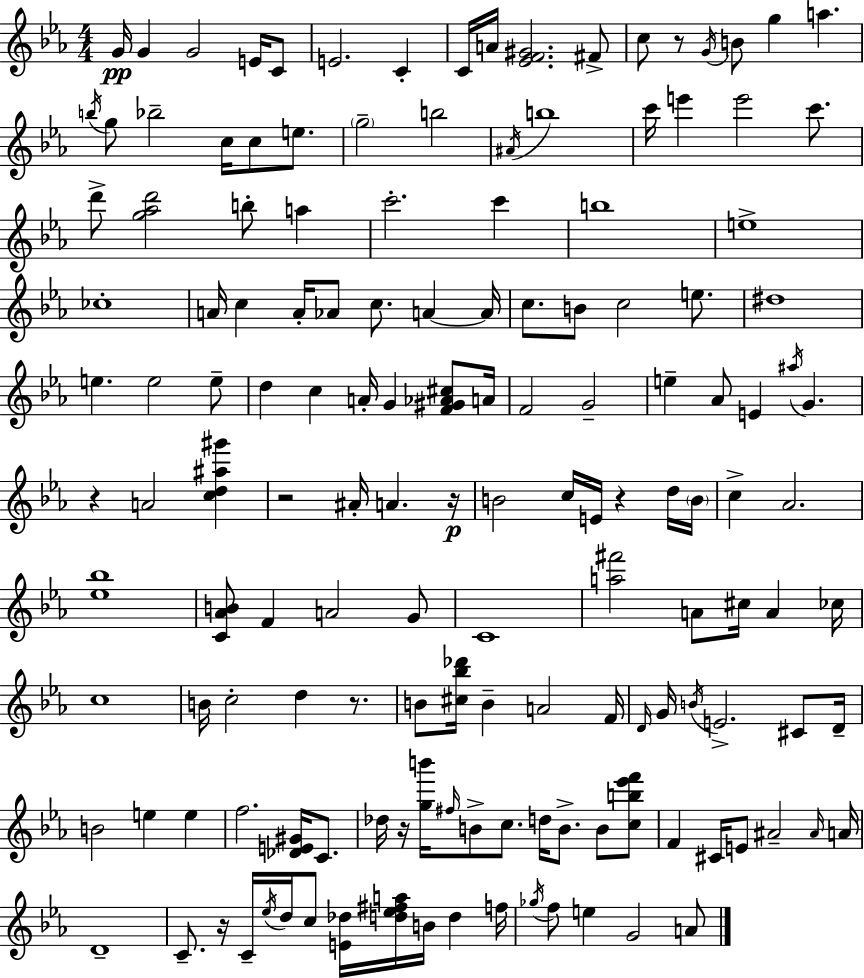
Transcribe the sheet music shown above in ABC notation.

X:1
T:
M:4/4
L:1/8
K:Eb
!pp!G/2 G2 G4 =E/2 C | =E6 .C2 | C/2 =A/2 [EF^G]6 !accent!^F | c z {/G/2} =B g2 =a3 |
{/=b/2} g !tenuto!_b4 c/2 c =e3/2 | !tenuto!g4 =b4 | {/^A/2} =b8 | c'/2 =e'2 =e'4 c'3/2 |
!accent!d' [gad']4 .=b =a2 | .c'6 c'2 | =b8 | !accent!=e8 |
._c8 | =A/2 c2 .=A/2 _A c3/2 =A2- =A/2 | c3/2 =B c4 =e3/2 | ^d8 |
=e3 =e4 !tenuto!=e | d2 c2 .=A/2 G2 [F^G_A^c] =A/2 | F4 !tenuto!G4 | !tenuto!=e2 A =E2 {/^a/2} G3 |
z2 =A4 [cd^a^g']2 | z4 .^A/2 =A3 !p!z/2 | =B4 c/2 =E/2 z2 d/2 =B/2 | !accent!c2 A6 |
[eb]8 | [CA=B] F2 =A4 G | C8 | [=a^f']4 =A ^c/2 =A2 _c/2 |
c8 | =B/2 .c4 d2 z3/2 | =B [^c_b_d']/2 !tenuto!=B2 =A4 F/2 | {D/2} G/2 {/=B/2} !accent!=E6 ^C !tenuto!D/2 |
=B4 =e2 =e2 | f6 [_D=E^G]/2 C3/2 | _d/2 z/2 [g=b']/2 {^f/2} !accent!=B c3/2 =d/2 !accent!=B3/2 =B [c=be'=f'] | F2 ^C/2 =E !tenuto!^A4 {^A/2} =A/2 |
!tenuto!D8 | !tenuto!C3/2 z/2 !tenuto!C/2 {/e/2} d/2 c [=E_d]/2 [=d_e^f=a]/2 =B/2 =d2 =f/2 | {/_g/2} f =e2 =G4 =A |]